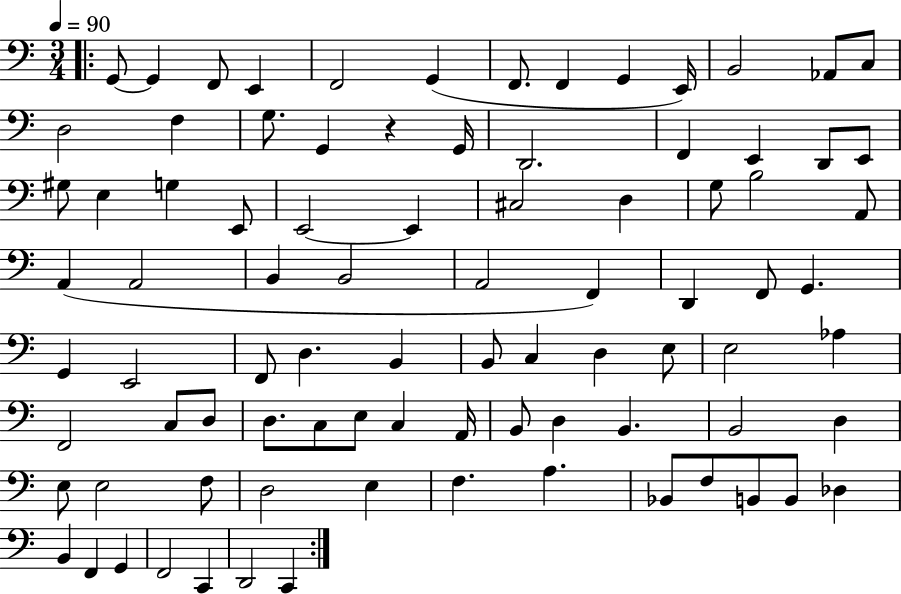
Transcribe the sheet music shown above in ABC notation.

X:1
T:
M:3/4
L:1/8
Q:1/4=90
K:C clef=bass
|: G,,- G,,2 F,, E,,2 | F,,4 (G,,2 | F,,3/2 F,,2 G,,2 E,,/2) | B,,4 _A,, C, |
D,4 F,2 | G,3/2 G,,2 z2 G,,/2 | D,,6 | F,,2 E,,2 D,, E,, |
^G, E,2 =G,2 E,, | E,,4- E,,2 | ^C,4 D,2 | G, B,4 A,, |
(A,,2 A,,4 | B,,2 B,,4 | A,,4 F,,2) | D,,2 F,, G,,3 |
G,,2 E,,4 | F,, D,3 B,,2 | B,, C,2 D,2 E, | E,4 _A,2 |
F,,4 C, D, | D,3/2 C, E, C,2 A,,/2 | B,, D,2 B,,3 | B,,4 D,2 |
E, E,4 F, | D,4 E,2 | F,3 A,3 | _B,, F, =B,, =B,, _D,2 |
B,,2 F,,2 G,,2 | F,,4 C,,2 | D,,4 C,,2 :|